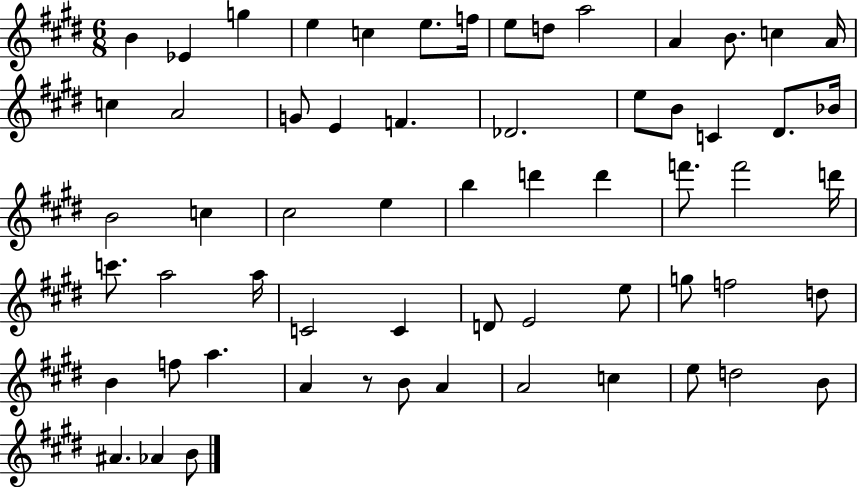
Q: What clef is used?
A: treble